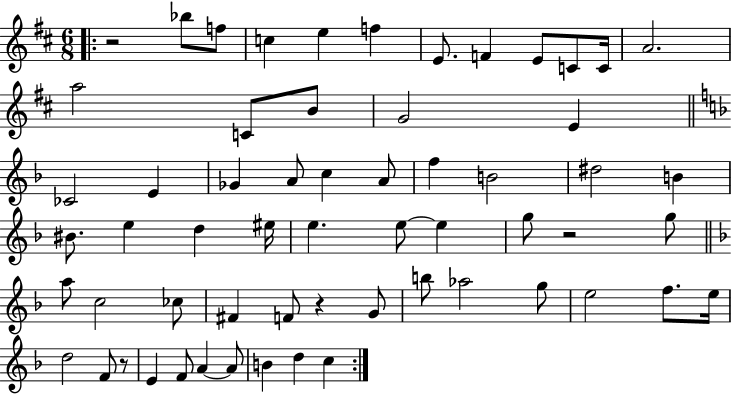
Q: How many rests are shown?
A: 4